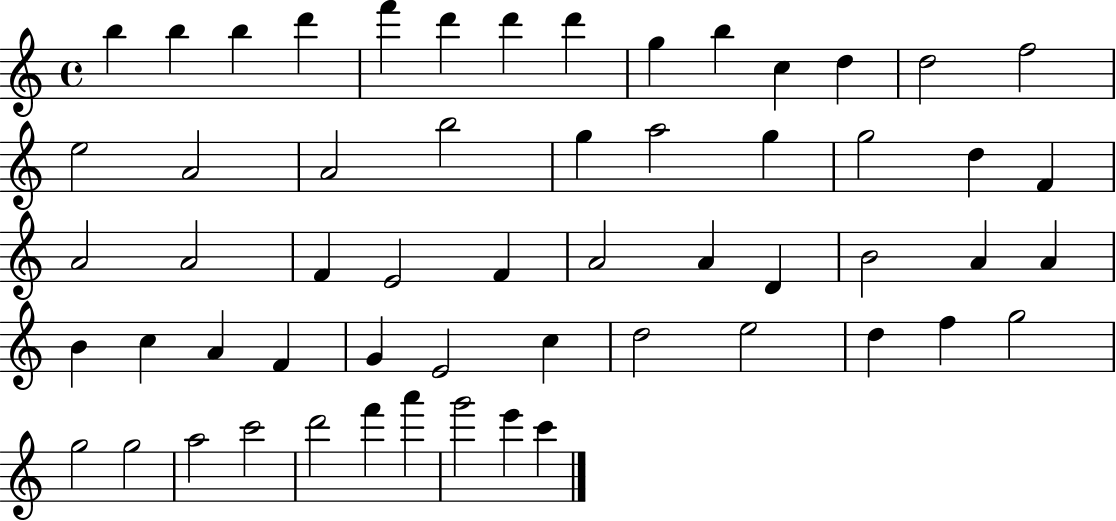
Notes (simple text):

B5/q B5/q B5/q D6/q F6/q D6/q D6/q D6/q G5/q B5/q C5/q D5/q D5/h F5/h E5/h A4/h A4/h B5/h G5/q A5/h G5/q G5/h D5/q F4/q A4/h A4/h F4/q E4/h F4/q A4/h A4/q D4/q B4/h A4/q A4/q B4/q C5/q A4/q F4/q G4/q E4/h C5/q D5/h E5/h D5/q F5/q G5/h G5/h G5/h A5/h C6/h D6/h F6/q A6/q G6/h E6/q C6/q